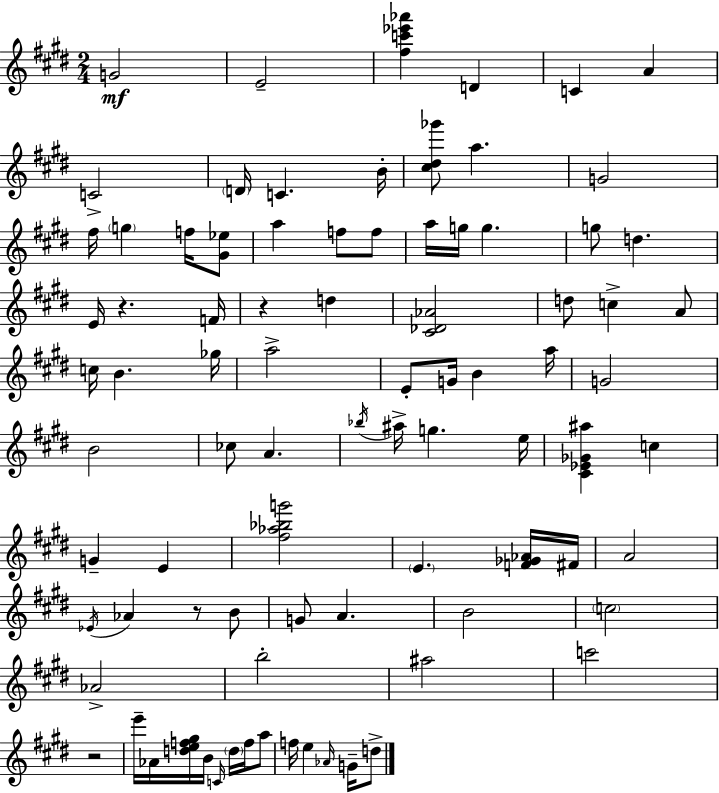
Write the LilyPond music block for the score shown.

{
  \clef treble
  \numericTimeSignature
  \time 2/4
  \key e \major
  g'2\mf | e'2-- | <fis'' c''' ees''' aes'''>4 d'4 | c'4 a'4 | \break c'2-> | \parenthesize d'16 c'4. b'16-. | <cis'' dis'' ges'''>8 a''4. | g'2 | \break fis''16 \parenthesize g''4 f''16 <gis' ees''>8 | a''4 f''8 f''8 | a''16 g''16 g''4. | g''8 d''4. | \break e'16 r4. f'16 | r4 d''4 | <cis' des' aes'>2 | d''8 c''4-> a'8 | \break c''16 b'4. ges''16 | a''2-> | e'8-. g'16 b'4 a''16 | g'2 | \break b'2 | ces''8 a'4. | \acciaccatura { bes''16 } ais''16-> g''4. e''16 | <cis' ees' ges' ais''>4 c''4 | \break g'4-- e'4 | <fis'' aes'' bes'' g'''>2 | \parenthesize e'4. <f' ges' aes'>16 fis'16 | a'2 | \break \acciaccatura { ees'16 } aes'4 r8 b'8 | g'8 a'4. | b'2 | \parenthesize c''2 | \break aes'2-> | b''2-. | ais''2 | c'''2 | \break r2 | e'''16-- aes'16 <d'' e'' f'' gis''>16 b'16 \grace { c'16 } \parenthesize d''16 f''16 a''8 | f''16 e''4 \grace { aes'16 } g'16-- d''8-> | \bar "|."
}